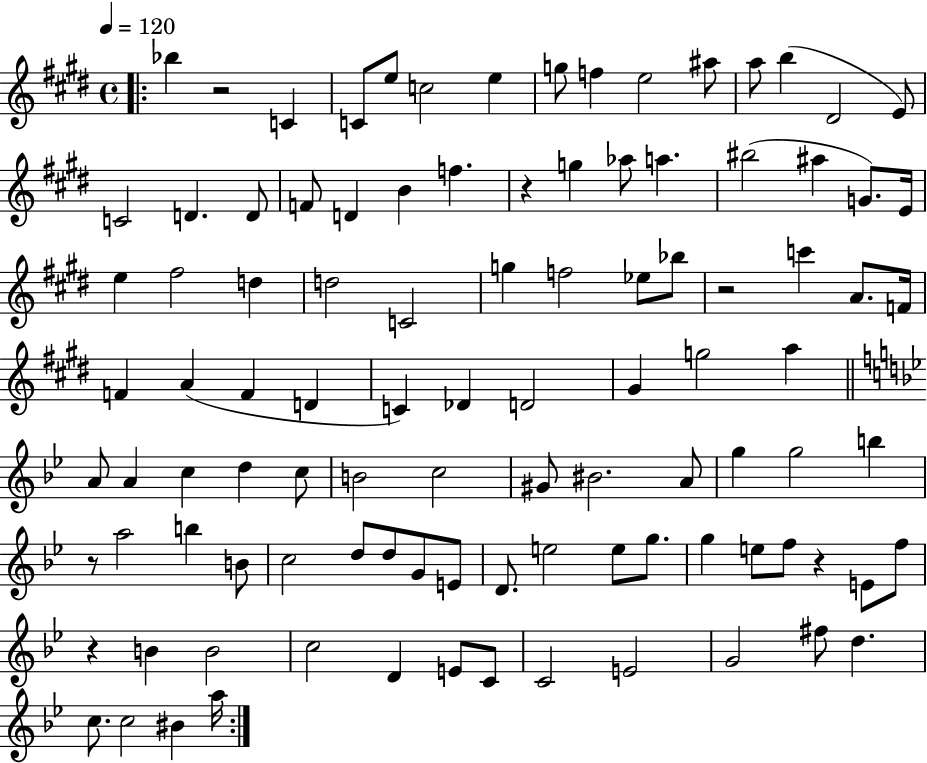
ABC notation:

X:1
T:
M:C
L:1/8
Q:1/4=120
K:E
|: _b2 z4 =C2 | =C e =c4 e2 | =g =f2 e4 ^a | a (b2 D4 E) |
=C4 =D3 =D | =F =D2 B2 =f3 | z2 =g2 _a =a3 | (^b4 ^a2 =G3/2) E/2 |
e2 f4 =d2 | =d4 =C4 | =g2 =f4 _e _b | z4 =c'2 A3/2 =F/2 |
=F2 (A2 =F2 =D2 | =C2) _D2 =D4 | G2 =g4 a2 ||
K:Gm
A A2 c2 d2 c | =B4 c4 | ^G ^B6 A | g2 g4 =b2 |
z a4 =b2 =B | c4 d d G =E | D3/2 =e4 =e g3/2 | g2 =e f z2 =E f |
z2 =B2 =B4 | c4 D2 =E C | C4 =E4 | G4 ^f d3 |
c3/2 c4 ^B2 a/2 :|